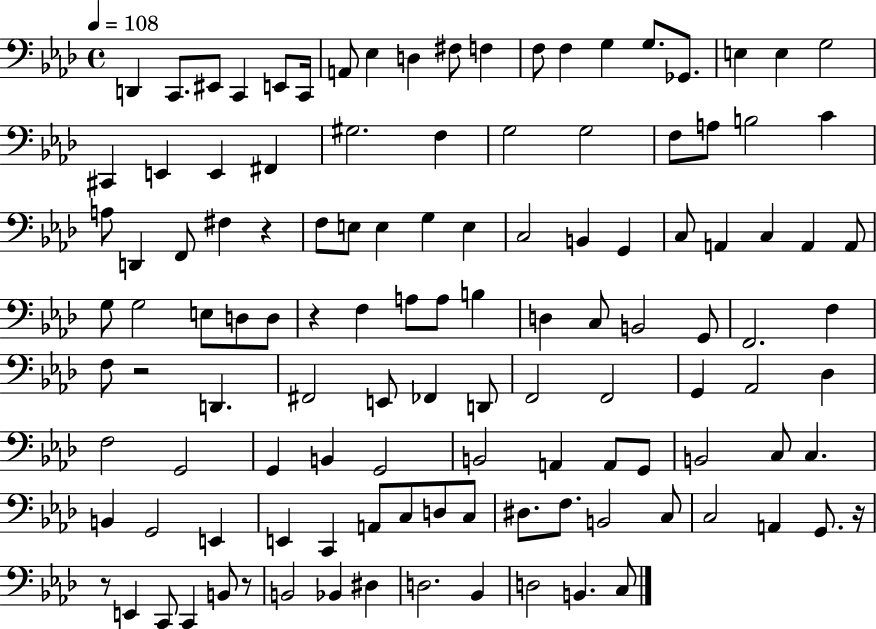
{
  \clef bass
  \time 4/4
  \defaultTimeSignature
  \key aes \major
  \tempo 4 = 108
  d,4 c,8. eis,8 c,4 e,8 c,16 | a,8 ees4 d4 fis8 f4 | f8 f4 g4 g8. ges,8. | e4 e4 g2 | \break cis,4 e,4 e,4 fis,4 | gis2. f4 | g2 g2 | f8 a8 b2 c'4 | \break a8 d,4 f,8 fis4 r4 | f8 e8 e4 g4 e4 | c2 b,4 g,4 | c8 a,4 c4 a,4 a,8 | \break g8 g2 e8 d8 d8 | r4 f4 a8 a8 b4 | d4 c8 b,2 g,8 | f,2. f4 | \break f8 r2 d,4. | fis,2 e,8 fes,4 d,8 | f,2 f,2 | g,4 aes,2 des4 | \break f2 g,2 | g,4 b,4 g,2 | b,2 a,4 a,8 g,8 | b,2 c8 c4. | \break b,4 g,2 e,4 | e,4 c,4 a,8 c8 d8 c8 | dis8. f8. b,2 c8 | c2 a,4 g,8. r16 | \break r8 e,4 c,8 c,4 b,8 r8 | b,2 bes,4 dis4 | d2. bes,4 | d2 b,4. c8 | \break \bar "|."
}